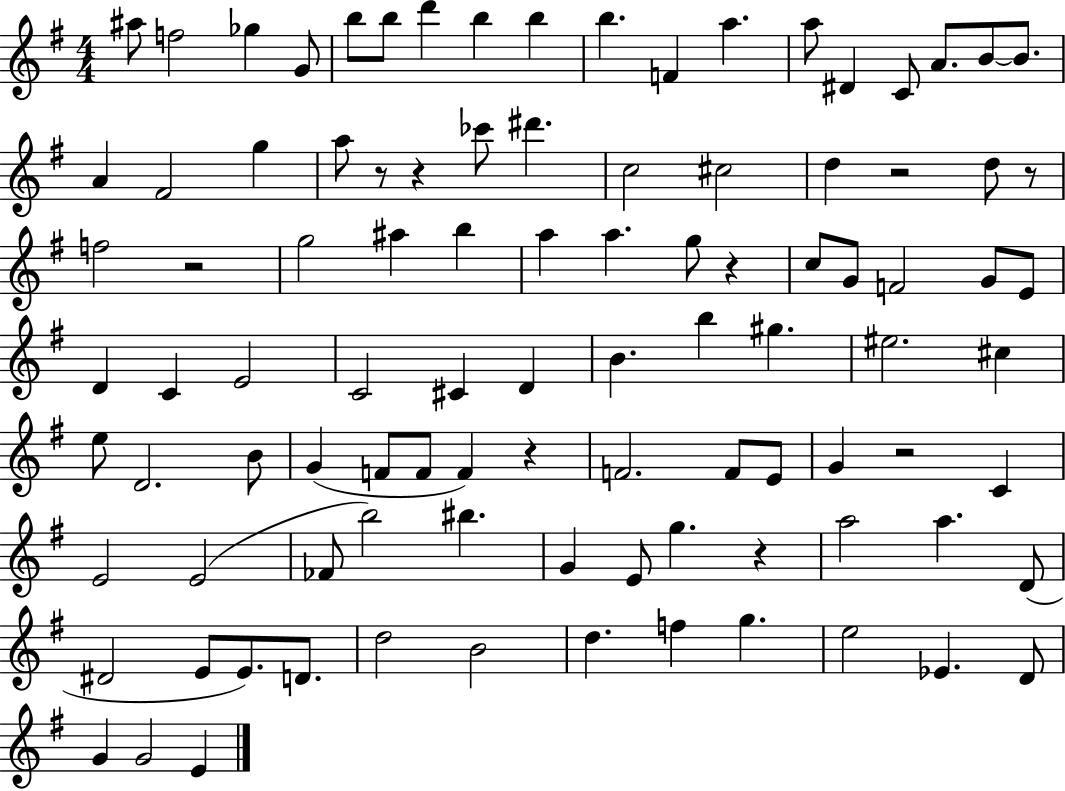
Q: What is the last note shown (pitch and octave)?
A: E4